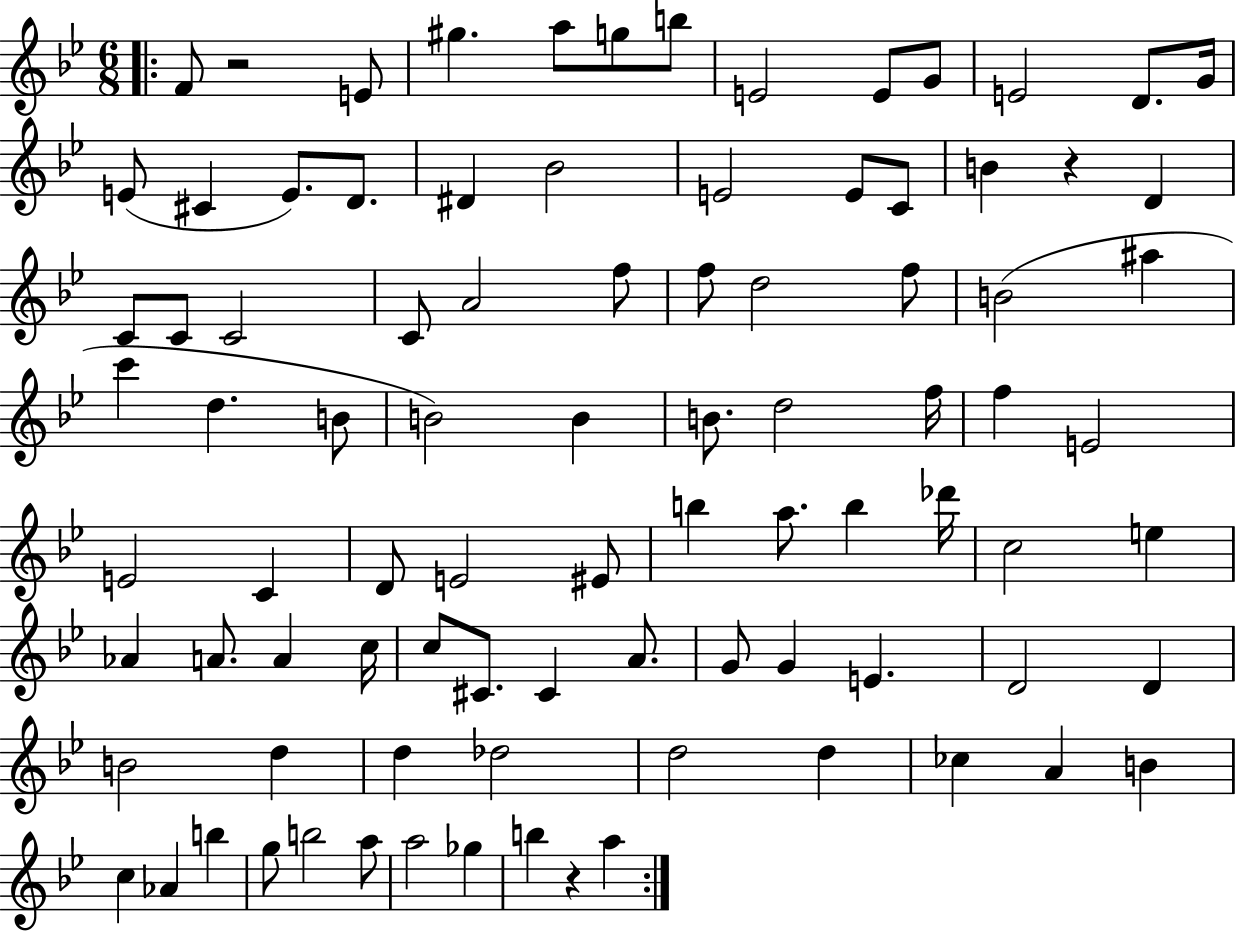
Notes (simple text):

F4/e R/h E4/e G#5/q. A5/e G5/e B5/e E4/h E4/e G4/e E4/h D4/e. G4/s E4/e C#4/q E4/e. D4/e. D#4/q Bb4/h E4/h E4/e C4/e B4/q R/q D4/q C4/e C4/e C4/h C4/e A4/h F5/e F5/e D5/h F5/e B4/h A#5/q C6/q D5/q. B4/e B4/h B4/q B4/e. D5/h F5/s F5/q E4/h E4/h C4/q D4/e E4/h E#4/e B5/q A5/e. B5/q Db6/s C5/h E5/q Ab4/q A4/e. A4/q C5/s C5/e C#4/e. C#4/q A4/e. G4/e G4/q E4/q. D4/h D4/q B4/h D5/q D5/q Db5/h D5/h D5/q Cb5/q A4/q B4/q C5/q Ab4/q B5/q G5/e B5/h A5/e A5/h Gb5/q B5/q R/q A5/q